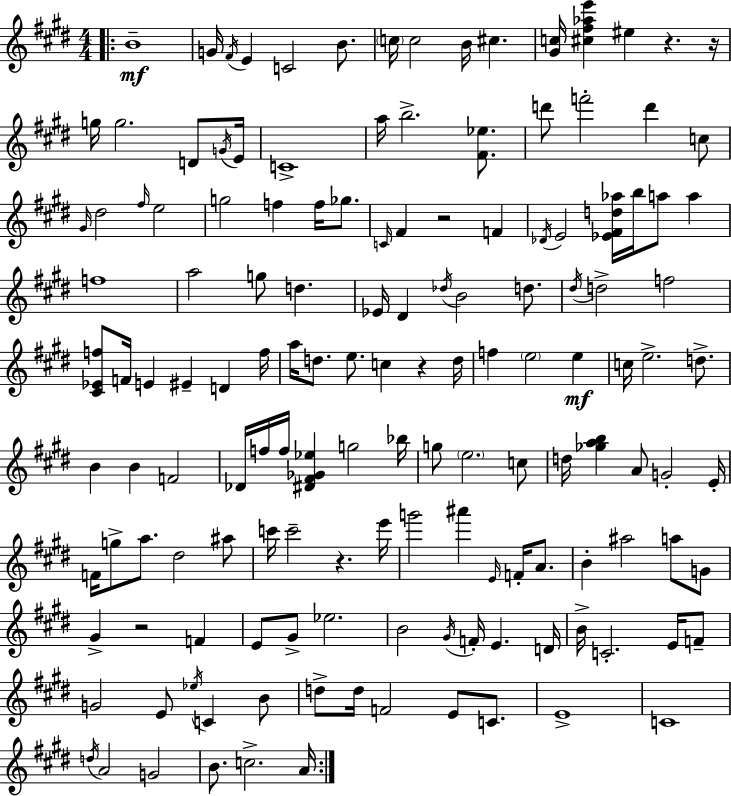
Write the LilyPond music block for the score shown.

{
  \clef treble
  \numericTimeSignature
  \time 4/4
  \key e \major
  \repeat volta 2 { \bar ".|:" b'1--\mf | g'16 \acciaccatura { fis'16 } e'4 c'2 b'8. | \parenthesize c''16 c''2 b'16 cis''4. | <gis' c''>16 <cis'' fis'' aes'' e'''>4 eis''4 r4. r16 | \break g''16 g''2. d'8 \acciaccatura { g'16 } e'16 | c'1-> | a''16 b''2.-> <fis' ees''>8. | d'''8 f'''2-. d'''4 c''8 | \break \grace { gis'16 } dis''2 \grace { fis''16 } e''2 | g''2 f''4 f''16 ges''8. | \grace { c'16 } fis'4 r2 f'4 | \acciaccatura { des'16 } e'2 <ees' fis' d'' aes''>16 b''16 a''8 a''4 | \break f''1 | a''2 g''8 d''4. | ees'16 dis'4 \acciaccatura { des''16 } b'2 d''8. | \acciaccatura { dis''16 } d''2-> f''2 | \break <cis' ees' f''>8 f'16 e'4 eis'4-- d'4 f''16 | a''16 d''8. e''8. c''4 r4 d''16 | f''4 \parenthesize e''2 e''4\mf | c''16 e''2.-> d''8.-> | \break b'4 b'4 f'2 | des'16 f''16 f''16 <dis' fis' ges' ees''>4 g''2 bes''16 | g''8 \parenthesize e''2. c''8 | d''16 <ges'' a'' b''>4 a'8 g'2-. e'16-. | \break f'16 g''8-> a''8. dis''2 ais''8 | c'''16 c'''2-- r4. e'''16 | g'''2 ais'''4 \grace { e'16 } f'16-. a'8. | b'4-. ais''2 a''8 g'8 | \break gis'4-> r2 f'4 | e'8 gis'8-> ees''2. | b'2 \acciaccatura { gis'16 } f'16-. e'4. d'16 | b'16-> c'2.-. e'16 f'8-- | \break g'2 e'8 \acciaccatura { ees''16 } c'4 b'8 | d''8-> d''16 f'2 e'8 c'8. | e'1-> | c'1 | \break \acciaccatura { d''16 } a'2 g'2 | b'8. c''2.-> a'16 | }
}